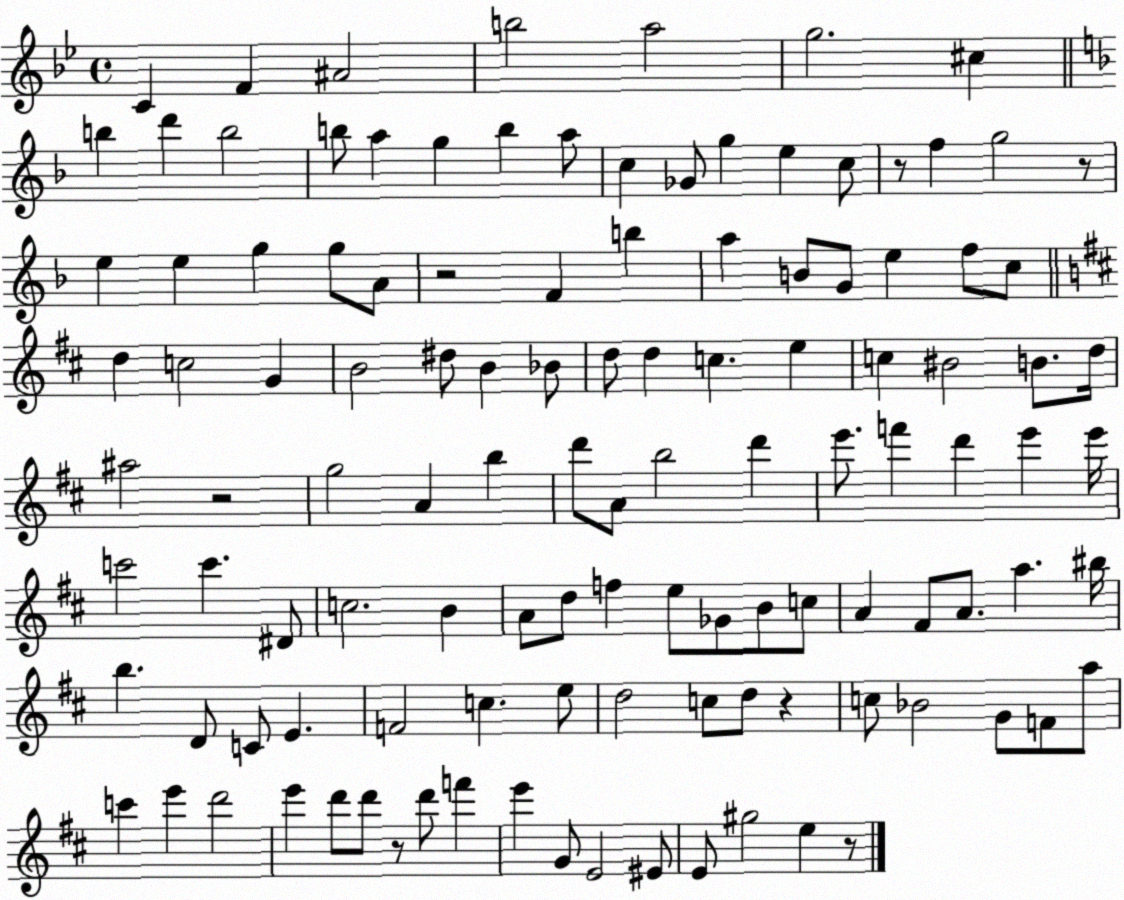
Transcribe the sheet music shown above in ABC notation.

X:1
T:
M:C
L:1/8
K:Bb
C2 F2 ^A4 | =b4 a4 | g6 ^c2 ||
K:Dm
=b2 d'2 =b4 | =b a2 g2 =b2 a | c2 _G =g2 e2 c | z f2 g4 z |
e2 e2 g2 g A | z4 F2 =b2 | a2 =B G e2 f c ||
K:D
d2 =c4 G2 | B4 ^d B2 _B | d d2 =c3 e2 | =c2 ^B4 =B3/2 d/2 |
^a4 z4 | g4 A2 b2 | d' A b4 d'2 | e'3/2 =f'2 d'2 e'2 e'/2 |
=c'4 =c'3 ^D | =c6 B2 | A d =f2 e _G B =c | A2 F A3/2 a3 ^b/2 |
b3 D =C E3 | =F4 =c3 e | d4 =c d z2 | =c _B4 G =F a |
=c'2 e'2 d'4 | e'2 d' d' z d' =f'2 | e'2 G E4 ^E | E ^g4 e2 z |]